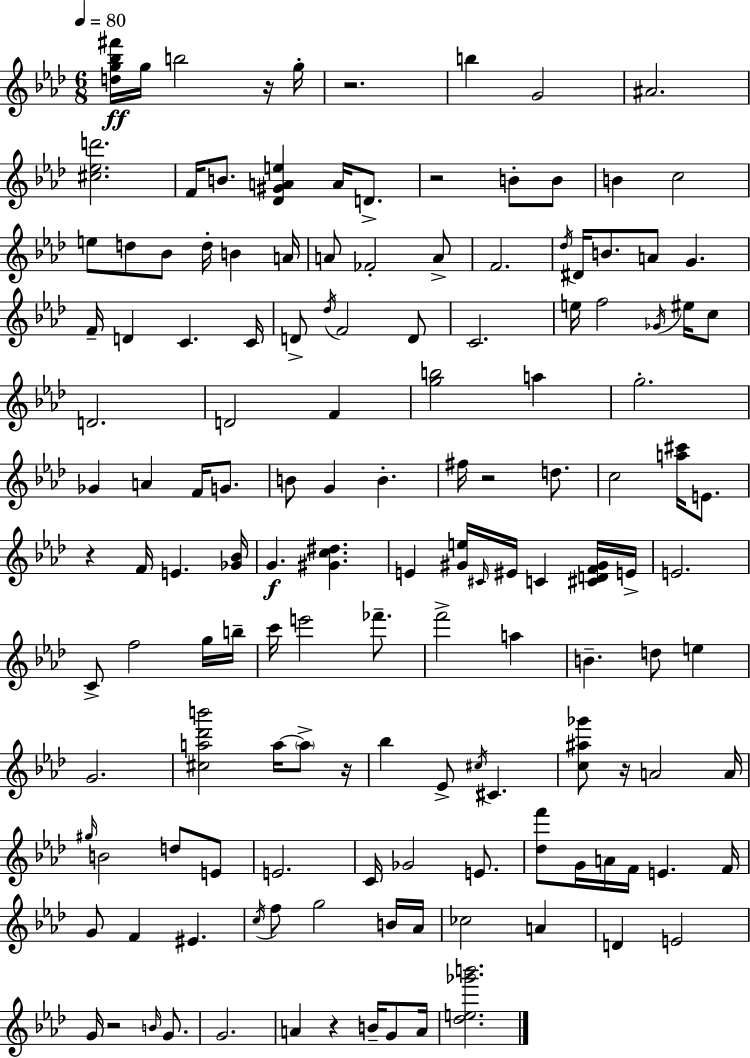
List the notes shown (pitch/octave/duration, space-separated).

[D5,G5,Bb5,F#6]/s G5/s B5/h R/s G5/s R/h. B5/q G4/h A#4/h. [C#5,Eb5,D6]/h. F4/s B4/e. [Db4,G#4,A4,E5]/q A4/s D4/e. R/h B4/e B4/e B4/q C5/h E5/e D5/e Bb4/e D5/s B4/q A4/s A4/e Fb4/h A4/e F4/h. {Db5/s} D#4/s B4/e. A4/e G4/q. F4/s D4/q C4/q. C4/s D4/e {Db5/s} F4/h D4/e C4/h. E5/s F5/h {Gb4/s} E#5/s C5/e D4/h. D4/h F4/q [G5,B5]/h A5/q G5/h. Gb4/q A4/q F4/s G4/e. B4/e G4/q B4/q. F#5/s R/h D5/e. C5/h [A5,C#6]/s E4/e. R/q F4/s E4/q. [Gb4,Bb4]/s G4/q. [G#4,C5,D#5]/q. E4/q [G#4,E5]/s {C#4/s} E#4/s C4/q [C#4,D4,F4,G#4]/s E4/s E4/h. C4/e F5/h G5/s B5/s C6/s E6/h Fb6/e. F6/h A5/q B4/q. D5/e E5/q G4/h. [C#5,A5,Db6,B6]/h A5/s A5/e R/s Bb5/q Eb4/e {C#5/s} C#4/q. [C5,A#5,Gb6]/e R/s A4/h A4/s {G#5/s} B4/h D5/e E4/e E4/h. C4/s Gb4/h E4/e. [Db5,F6]/e G4/s A4/s F4/s E4/q. F4/s G4/e F4/q E#4/q. {C5/s} F5/e G5/h B4/s Ab4/s Cb5/h A4/q D4/q E4/h G4/s R/h {B4/s} G4/e. G4/h. A4/q R/q B4/s G4/e A4/s [Db5,E5,Gb6,B6]/h.